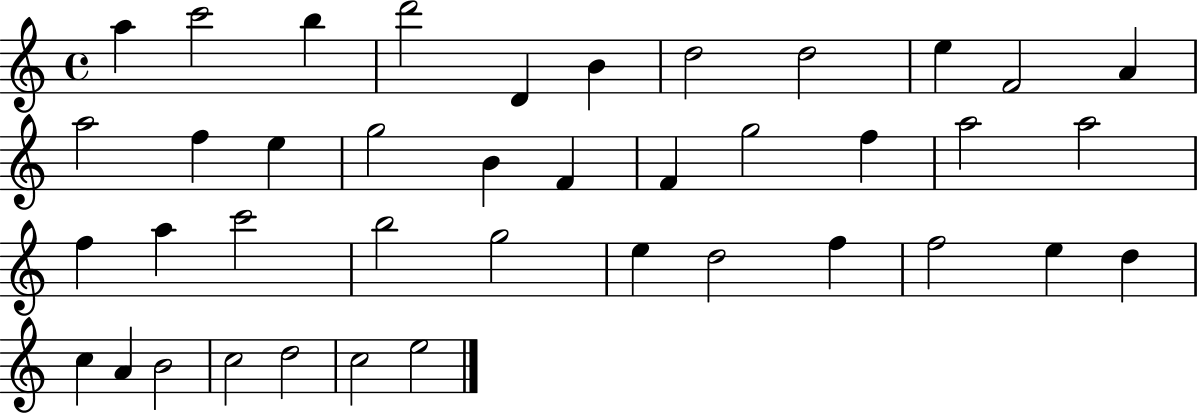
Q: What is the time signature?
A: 4/4